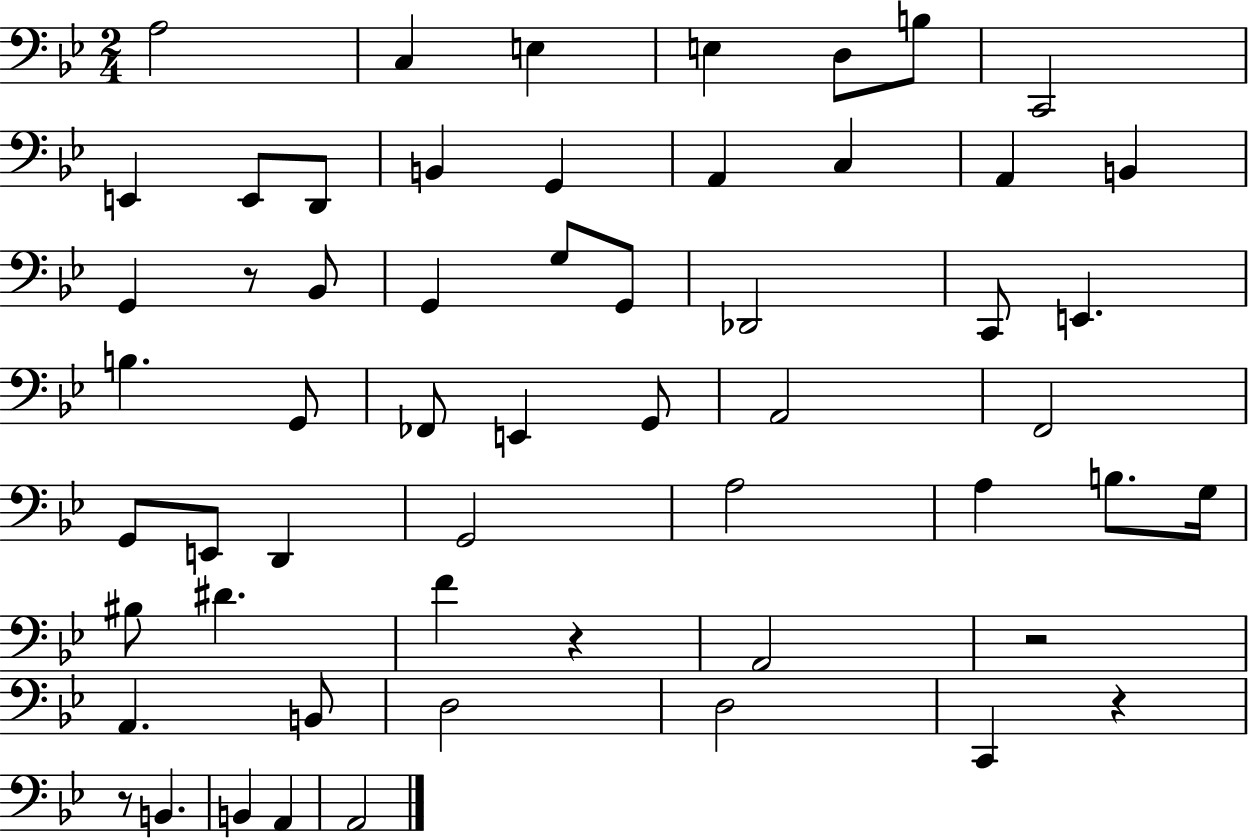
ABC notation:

X:1
T:
M:2/4
L:1/8
K:Bb clef=bass
A,4 | C,2 =E,2 | =E,2 D, =B, | C,,4 |
=E,,2 =E,, D,, | =B,,2 G,,2 | A,,2 C,2 | A,,2 =B,,2 |
G,,2 z B,, | G,,2 G, G,, | _D,,4 | C,, =E,,3 |
=B,3 G,, | _F,, =E,,2 G,, | A,,4 | F,,4 |
G,, =E,, D,,2 | G,,4 | A,4 | A,2 =B,3/2 G,/2 |
^B, ^D3 | F2 z2 | A,,4 | z4 |
A,,3 =B,, | D,4 | D,4 | C,,2 z2 |
z =B,,3 | =B,,2 A,,2 | A,,4 |]